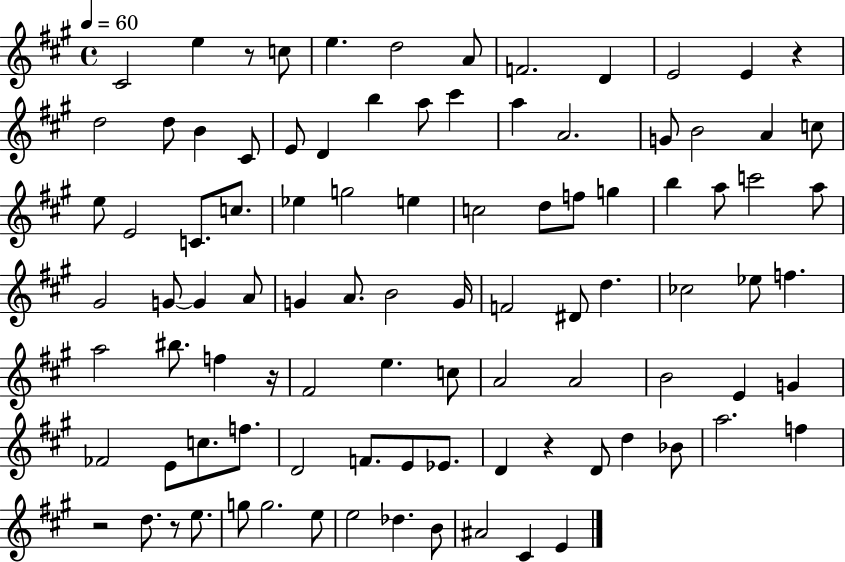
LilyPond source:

{
  \clef treble
  \time 4/4
  \defaultTimeSignature
  \key a \major
  \tempo 4 = 60
  cis'2 e''4 r8 c''8 | e''4. d''2 a'8 | f'2. d'4 | e'2 e'4 r4 | \break d''2 d''8 b'4 cis'8 | e'8 d'4 b''4 a''8 cis'''4 | a''4 a'2. | g'8 b'2 a'4 c''8 | \break e''8 e'2 c'8. c''8. | ees''4 g''2 e''4 | c''2 d''8 f''8 g''4 | b''4 a''8 c'''2 a''8 | \break gis'2 g'8~ g'4 a'8 | g'4 a'8. b'2 g'16 | f'2 dis'8 d''4. | ces''2 ees''8 f''4. | \break a''2 bis''8. f''4 r16 | fis'2 e''4. c''8 | a'2 a'2 | b'2 e'4 g'4 | \break fes'2 e'8 c''8. f''8. | d'2 f'8. e'8 ees'8. | d'4 r4 d'8 d''4 bes'8 | a''2. f''4 | \break r2 d''8. r8 e''8. | g''8 g''2. e''8 | e''2 des''4. b'8 | ais'2 cis'4 e'4 | \break \bar "|."
}